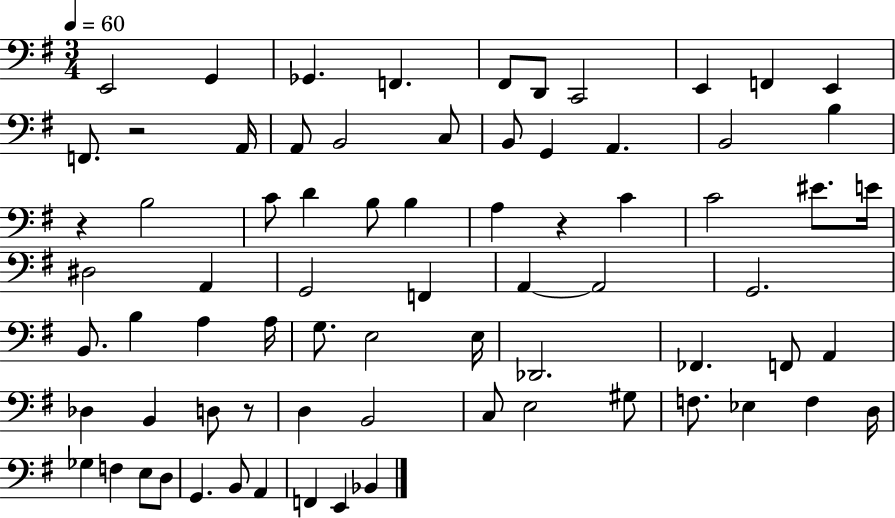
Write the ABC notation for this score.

X:1
T:
M:3/4
L:1/8
Q:1/4=60
K:G clef=bass
E,,4 G,,2 | _G,,3 =F,,3 | F,, D,, C,,4 | E,,2 =F,,2 E,,2 |
=F,,3/2 z4 A,,/2 | A,, B,,4 C, | B,, G,,2 A,,3 | B,,4 B,2 |
z2 B,4 | C D2 B, B,2 | A,2 z2 C2 | C4 ^E3/2 =E/2 |
^D,4 A,,2 | G,,4 =F,,2 | A,,2- A,,4 | G,,6 |
B,,3/2 B,2 A,2 A,/2 | G,3/2 E,4 E,/2 | _D,,6 | _F,,3 =F,, A,,2 |
_D,2 B,,2 =D, z | D,2 B,,4 | C, E,4 ^G, | =F,3/2 _E,2 =F,2 D,/2 |
_G,2 =F,2 E, D, | G,,3 B,, A,,2 | =F,,2 E,,2 _B,,2 |]